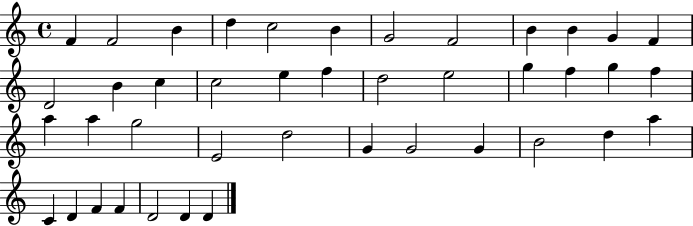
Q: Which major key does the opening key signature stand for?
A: C major